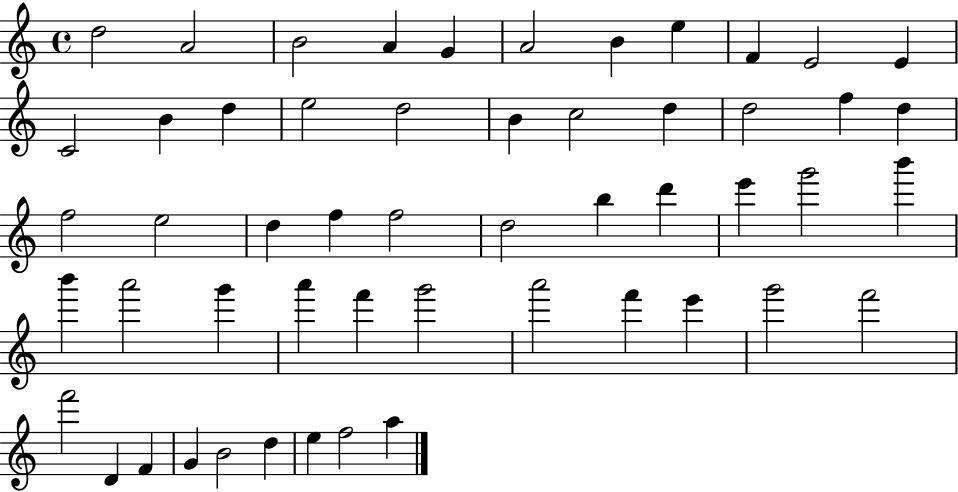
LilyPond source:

{
  \clef treble
  \time 4/4
  \defaultTimeSignature
  \key c \major
  d''2 a'2 | b'2 a'4 g'4 | a'2 b'4 e''4 | f'4 e'2 e'4 | \break c'2 b'4 d''4 | e''2 d''2 | b'4 c''2 d''4 | d''2 f''4 d''4 | \break f''2 e''2 | d''4 f''4 f''2 | d''2 b''4 d'''4 | e'''4 g'''2 b'''4 | \break b'''4 a'''2 g'''4 | a'''4 f'''4 g'''2 | a'''2 f'''4 e'''4 | g'''2 f'''2 | \break f'''2 d'4 f'4 | g'4 b'2 d''4 | e''4 f''2 a''4 | \bar "|."
}